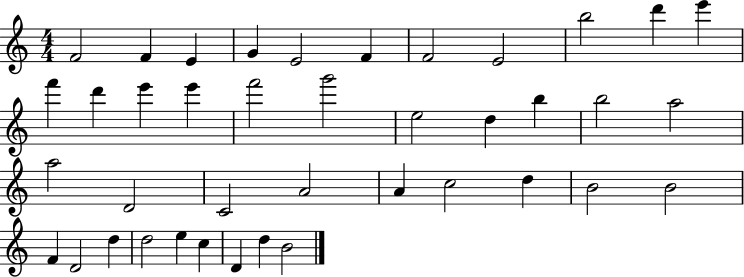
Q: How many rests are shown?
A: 0